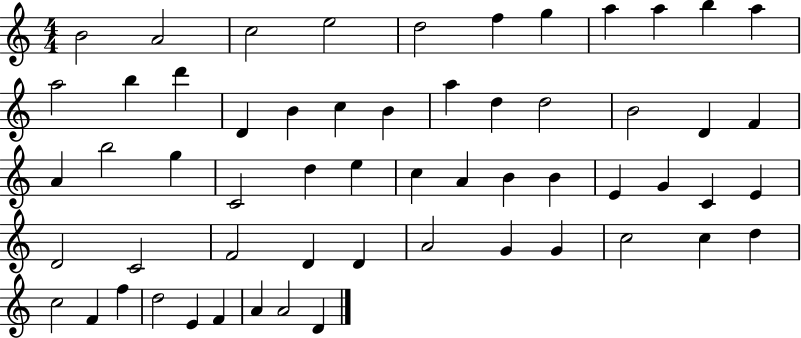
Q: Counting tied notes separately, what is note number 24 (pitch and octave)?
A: F4